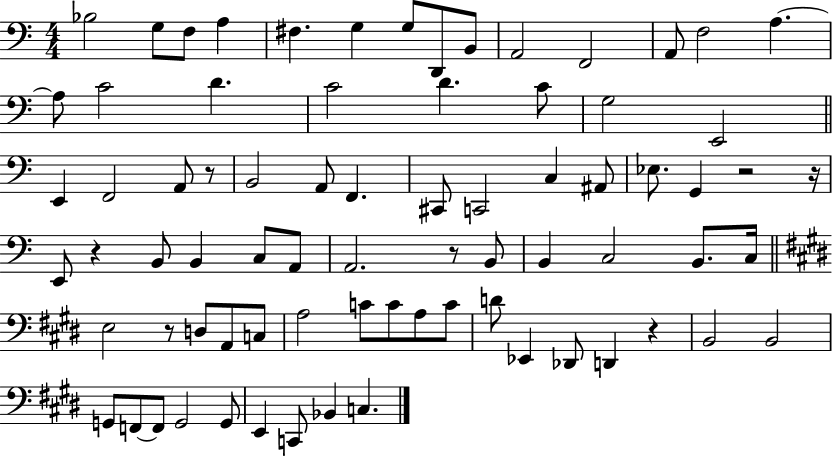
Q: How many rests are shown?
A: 7